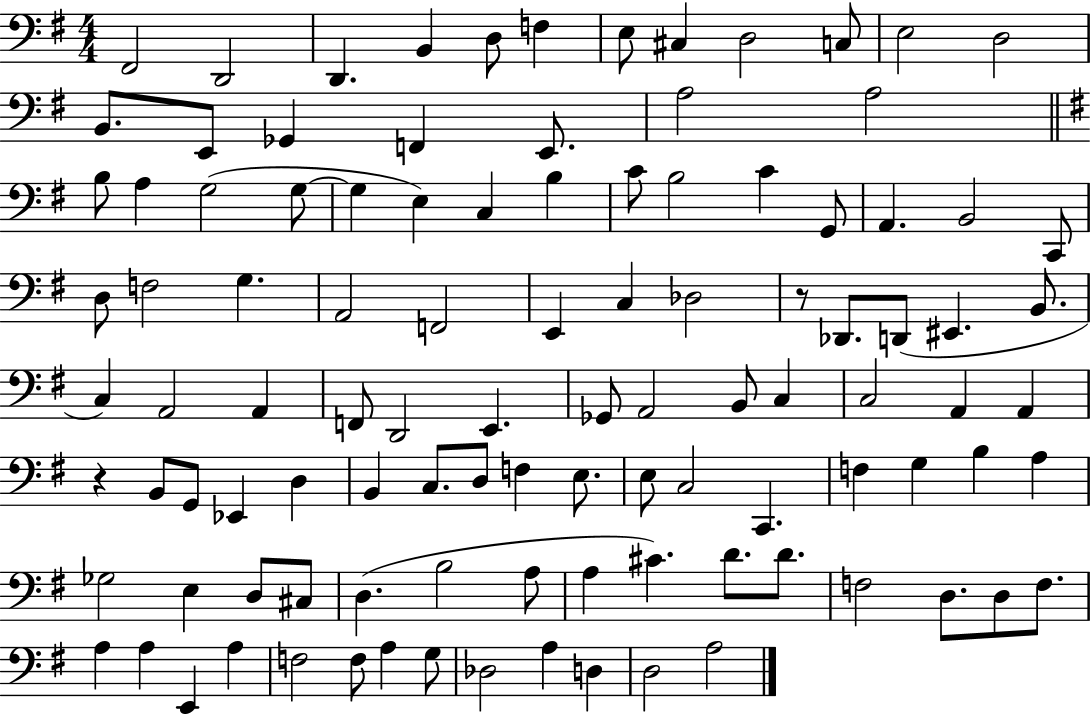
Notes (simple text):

F#2/h D2/h D2/q. B2/q D3/e F3/q E3/e C#3/q D3/h C3/e E3/h D3/h B2/e. E2/e Gb2/q F2/q E2/e. A3/h A3/h B3/e A3/q G3/h G3/e G3/q E3/q C3/q B3/q C4/e B3/h C4/q G2/e A2/q. B2/h C2/e D3/e F3/h G3/q. A2/h F2/h E2/q C3/q Db3/h R/e Db2/e. D2/e E#2/q. B2/e. C3/q A2/h A2/q F2/e D2/h E2/q. Gb2/e A2/h B2/e C3/q C3/h A2/q A2/q R/q B2/e G2/e Eb2/q D3/q B2/q C3/e. D3/e F3/q E3/e. E3/e C3/h C2/q. F3/q G3/q B3/q A3/q Gb3/h E3/q D3/e C#3/e D3/q. B3/h A3/e A3/q C#4/q. D4/e. D4/e. F3/h D3/e. D3/e F3/e. A3/q A3/q E2/q A3/q F3/h F3/e A3/q G3/e Db3/h A3/q D3/q D3/h A3/h